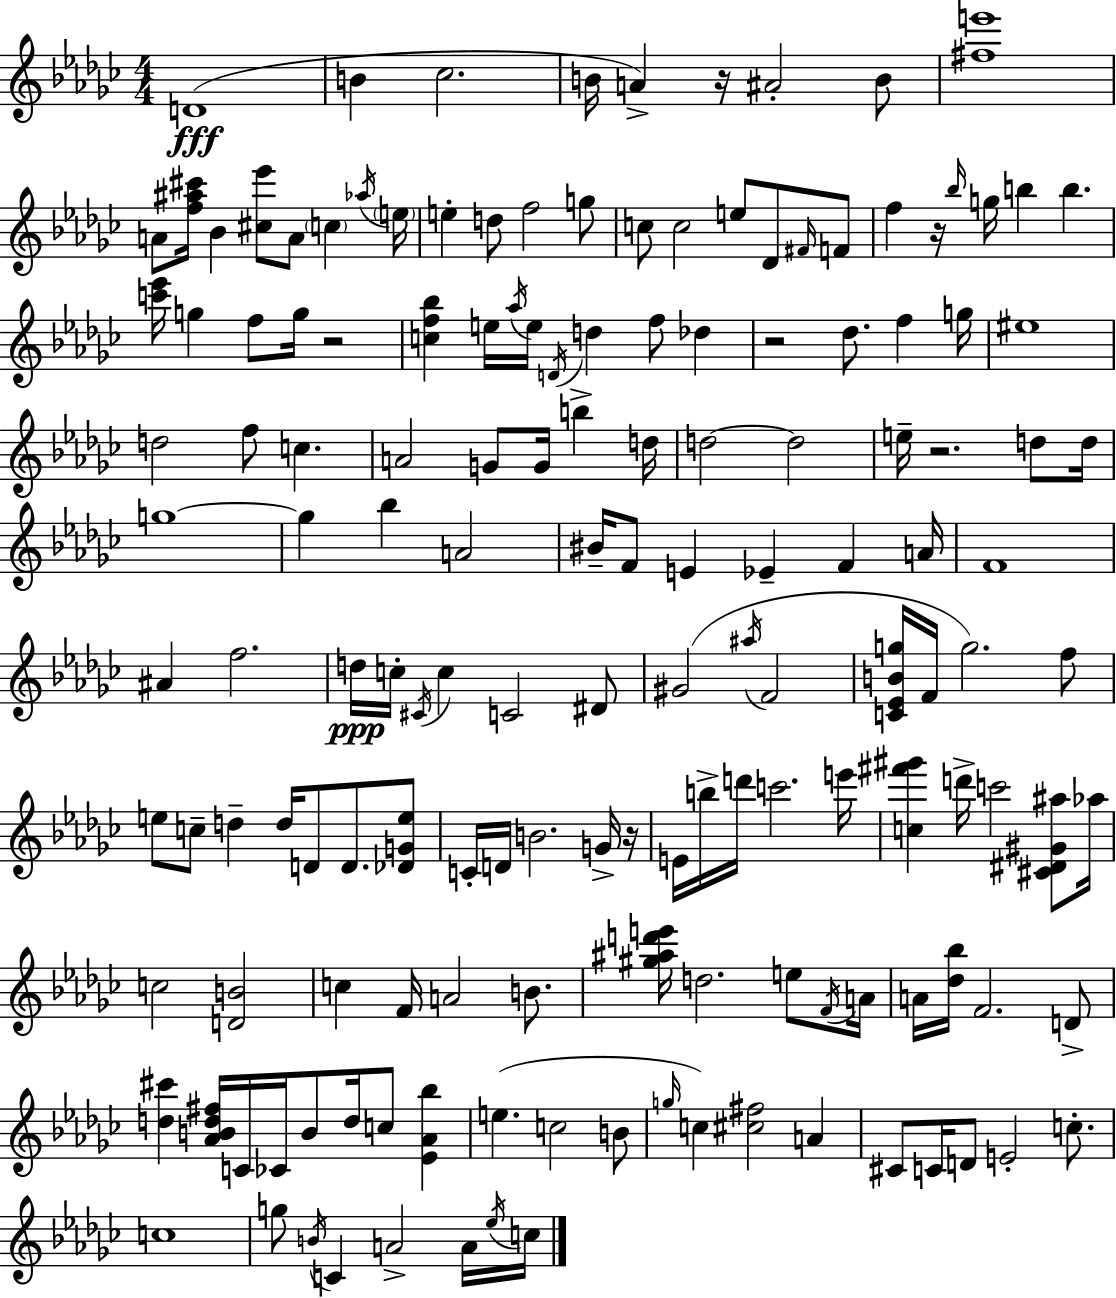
D4/w B4/q Cb5/h. B4/s A4/q R/s A#4/h B4/e [F#5,E6]/w A4/e [F5,A#5,C#6]/s Bb4/q [C#5,Eb6]/e A4/e C5/q {Ab5/s} E5/s E5/q D5/e F5/h G5/e C5/e C5/h E5/e Db4/e {F#4/s} F4/e F5/q R/s {Bb5/s} G5/s B5/q B5/q. [C6,Eb6]/s G5/q F5/e G5/s R/h [C5,F5,Bb5]/q E5/s {Ab5/s} E5/s {D4/s} D5/q F5/e Db5/q R/h Db5/e. F5/q G5/s E#5/w D5/h F5/e C5/q. A4/h G4/e G4/s B5/q D5/s D5/h D5/h E5/s R/h. D5/e D5/s G5/w G5/q Bb5/q A4/h B#4/s F4/e E4/q Eb4/q F4/q A4/s F4/w A#4/q F5/h. D5/s C5/s {C#4/s} C5/q C4/h D#4/e G#4/h {A#5/s} F4/h [C4,Eb4,B4,G5]/s F4/s G5/h. F5/e E5/e C5/e D5/q D5/s D4/e D4/e. [Db4,G4,E5]/e C4/s D4/s B4/h. G4/s R/s E4/s B5/s D6/s C6/h. E6/s [C5,F#6,G#6]/q D6/s C6/h [C#4,D#4,G#4,A#5]/e Ab5/s C5/h [D4,B4]/h C5/q F4/s A4/h B4/e. [G#5,A#5,D6,E6]/s D5/h. E5/e {F4/s} A4/s A4/s [Db5,Bb5]/s F4/h. D4/e [D5,C#6]/q [Ab4,B4,D5,F#5]/s C4/s Cb4/s B4/e D5/s C5/e [Eb4,Ab4,Bb5]/q E5/q. C5/h B4/e {G5/s} C5/q [C#5,F#5]/h A4/q C#4/e C4/s D4/e E4/h C5/e. C5/w G5/e {B4/s} C4/q A4/h A4/s {Eb5/s} C5/s